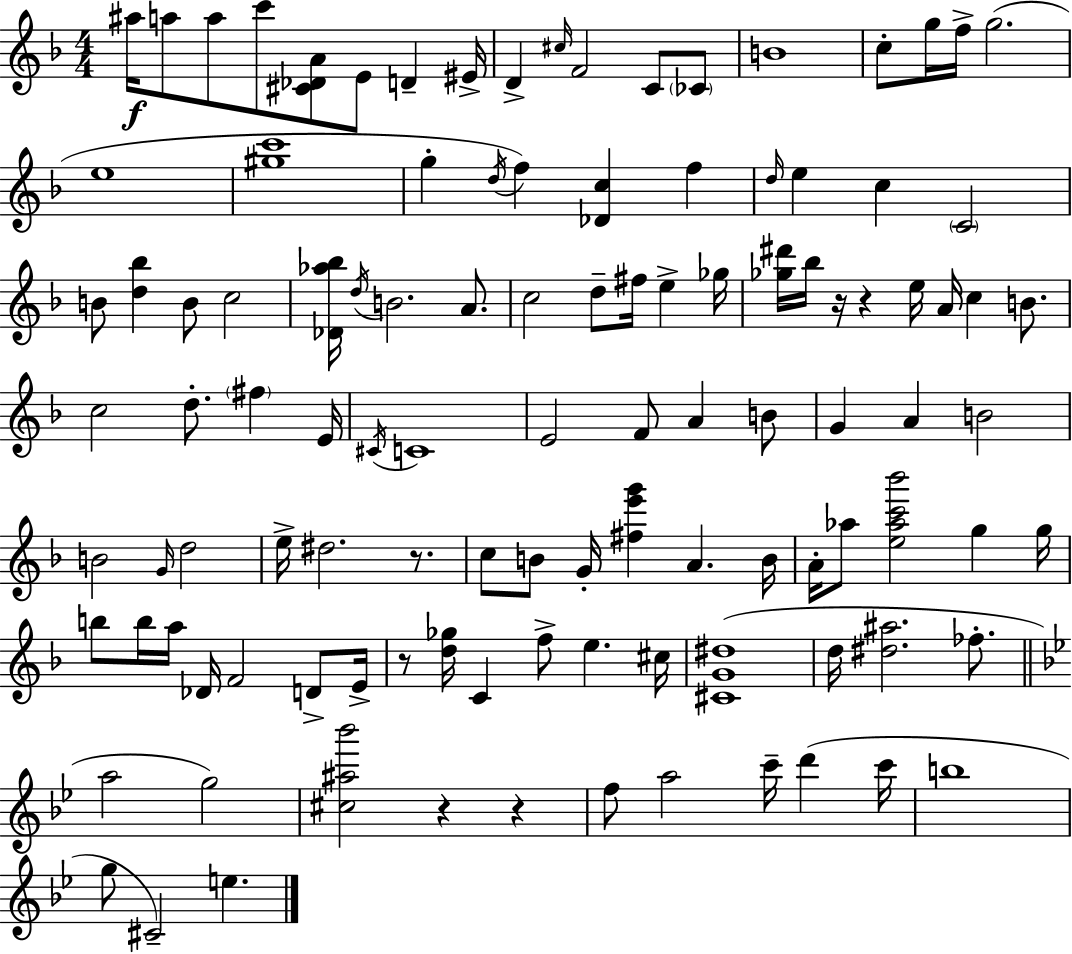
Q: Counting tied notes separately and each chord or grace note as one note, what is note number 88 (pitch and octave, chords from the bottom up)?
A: E5